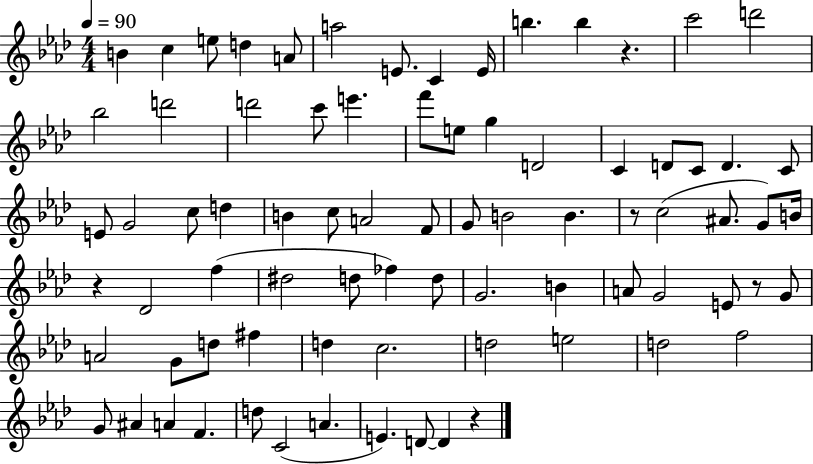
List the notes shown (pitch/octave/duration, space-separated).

B4/q C5/q E5/e D5/q A4/e A5/h E4/e. C4/q E4/s B5/q. B5/q R/q. C6/h D6/h Bb5/h D6/h D6/h C6/e E6/q. F6/e E5/e G5/q D4/h C4/q D4/e C4/e D4/q. C4/e E4/e G4/h C5/e D5/q B4/q C5/e A4/h F4/e G4/e B4/h B4/q. R/e C5/h A#4/e. G4/e B4/s R/q Db4/h F5/q D#5/h D5/e Fb5/q D5/e G4/h. B4/q A4/e G4/h E4/e R/e G4/e A4/h G4/e D5/e F#5/q D5/q C5/h. D5/h E5/h D5/h F5/h G4/e A#4/q A4/q F4/q. D5/e C4/h A4/q. E4/q. D4/e D4/q R/q